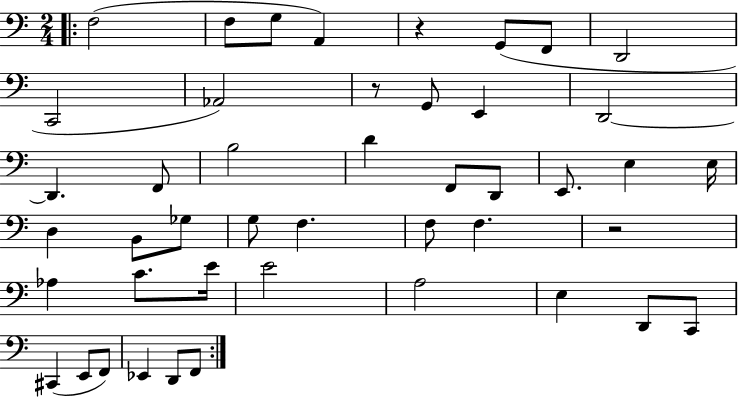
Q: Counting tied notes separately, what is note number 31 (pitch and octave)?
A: E4